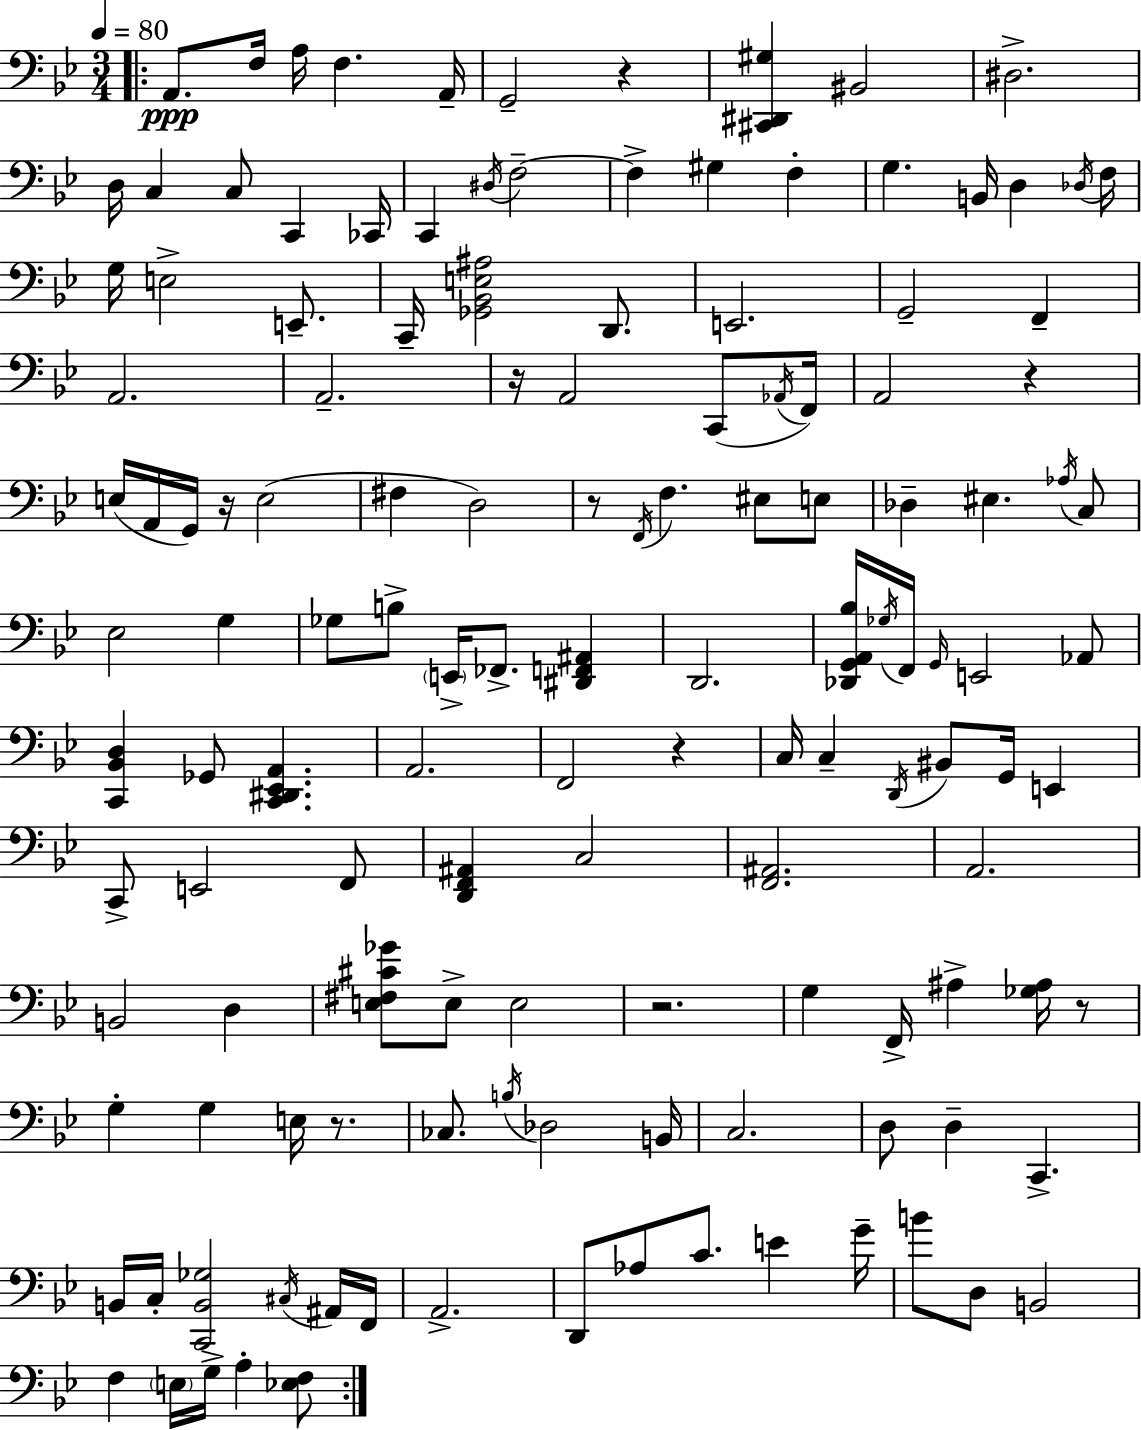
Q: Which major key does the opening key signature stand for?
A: Bb major